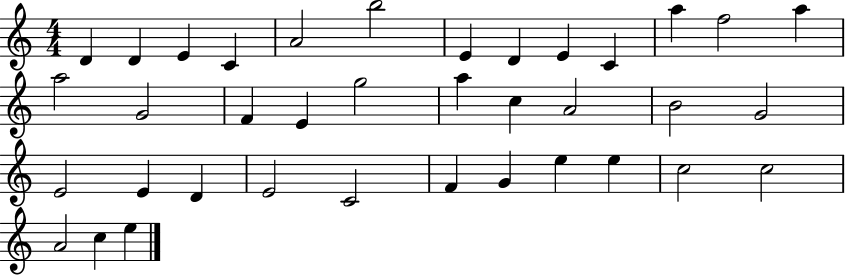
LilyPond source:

{
  \clef treble
  \numericTimeSignature
  \time 4/4
  \key c \major
  d'4 d'4 e'4 c'4 | a'2 b''2 | e'4 d'4 e'4 c'4 | a''4 f''2 a''4 | \break a''2 g'2 | f'4 e'4 g''2 | a''4 c''4 a'2 | b'2 g'2 | \break e'2 e'4 d'4 | e'2 c'2 | f'4 g'4 e''4 e''4 | c''2 c''2 | \break a'2 c''4 e''4 | \bar "|."
}